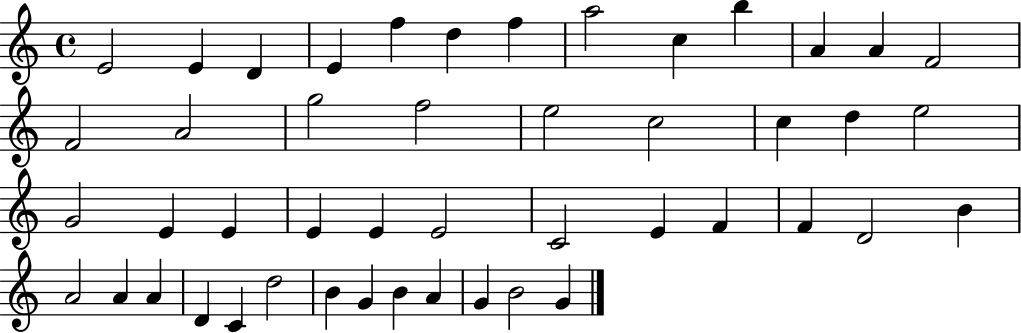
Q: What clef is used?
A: treble